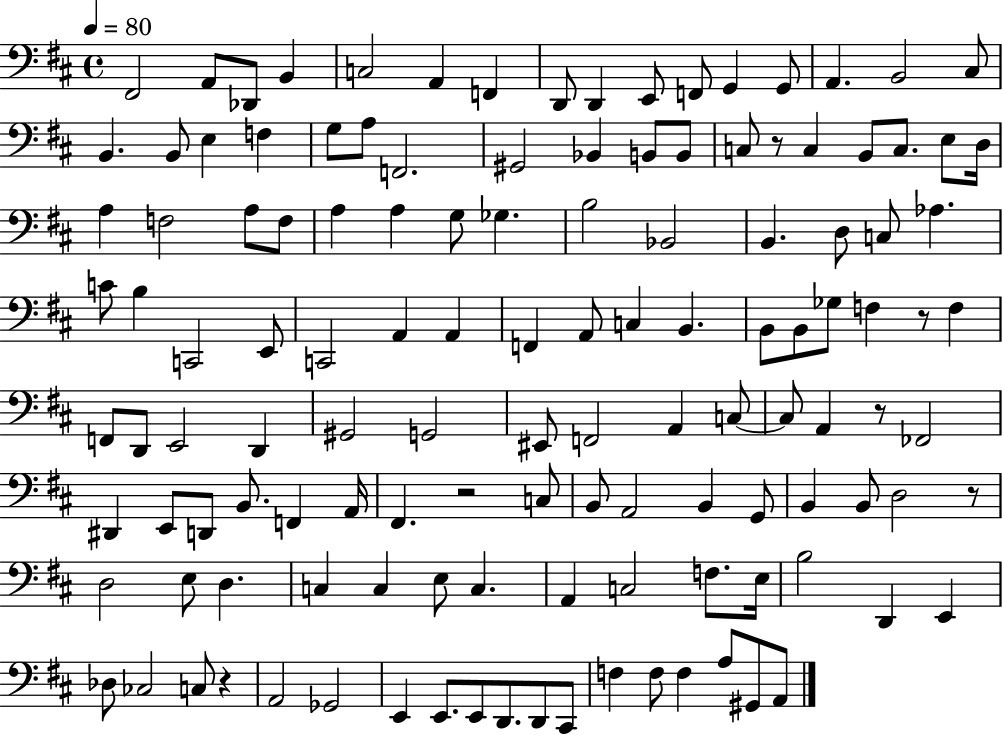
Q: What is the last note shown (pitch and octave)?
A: A2